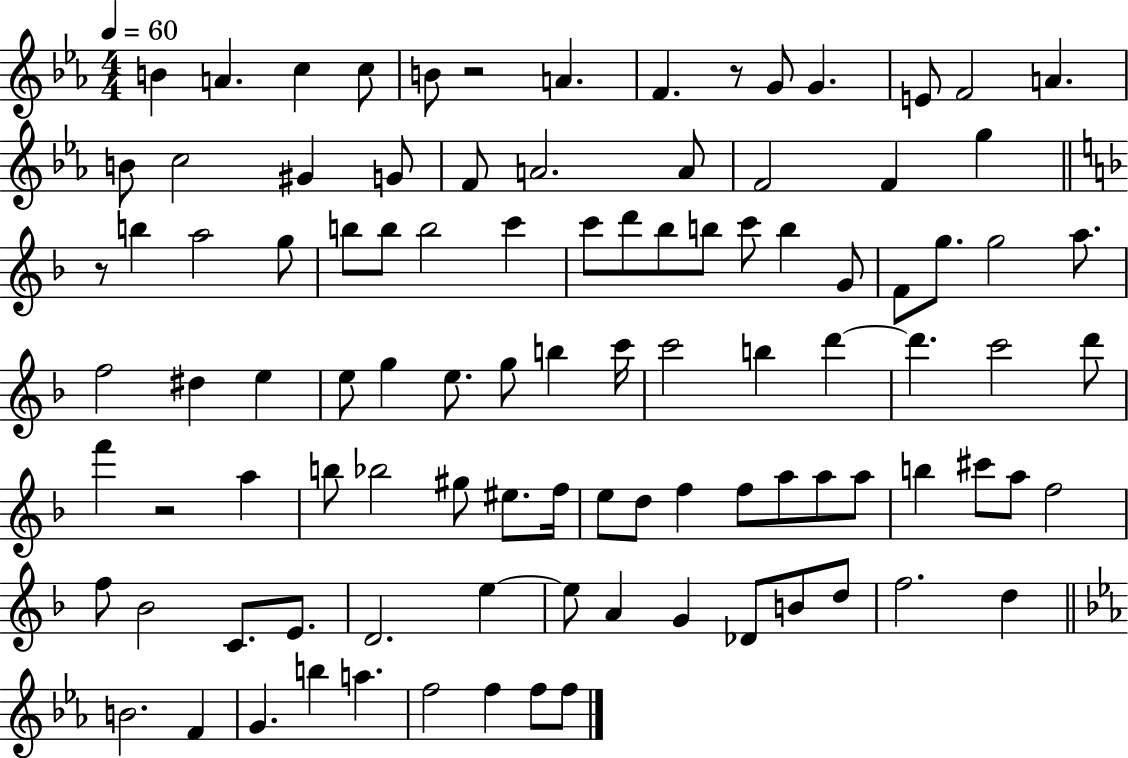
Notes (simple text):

B4/q A4/q. C5/q C5/e B4/e R/h A4/q. F4/q. R/e G4/e G4/q. E4/e F4/h A4/q. B4/e C5/h G#4/q G4/e F4/e A4/h. A4/e F4/h F4/q G5/q R/e B5/q A5/h G5/e B5/e B5/e B5/h C6/q C6/e D6/e Bb5/e B5/e C6/e B5/q G4/e F4/e G5/e. G5/h A5/e. F5/h D#5/q E5/q E5/e G5/q E5/e. G5/e B5/q C6/s C6/h B5/q D6/q D6/q. C6/h D6/e F6/q R/h A5/q B5/e Bb5/h G#5/e E#5/e. F5/s E5/e D5/e F5/q F5/e A5/e A5/e A5/e B5/q C#6/e A5/e F5/h F5/e Bb4/h C4/e. E4/e. D4/h. E5/q E5/e A4/q G4/q Db4/e B4/e D5/e F5/h. D5/q B4/h. F4/q G4/q. B5/q A5/q. F5/h F5/q F5/e F5/e